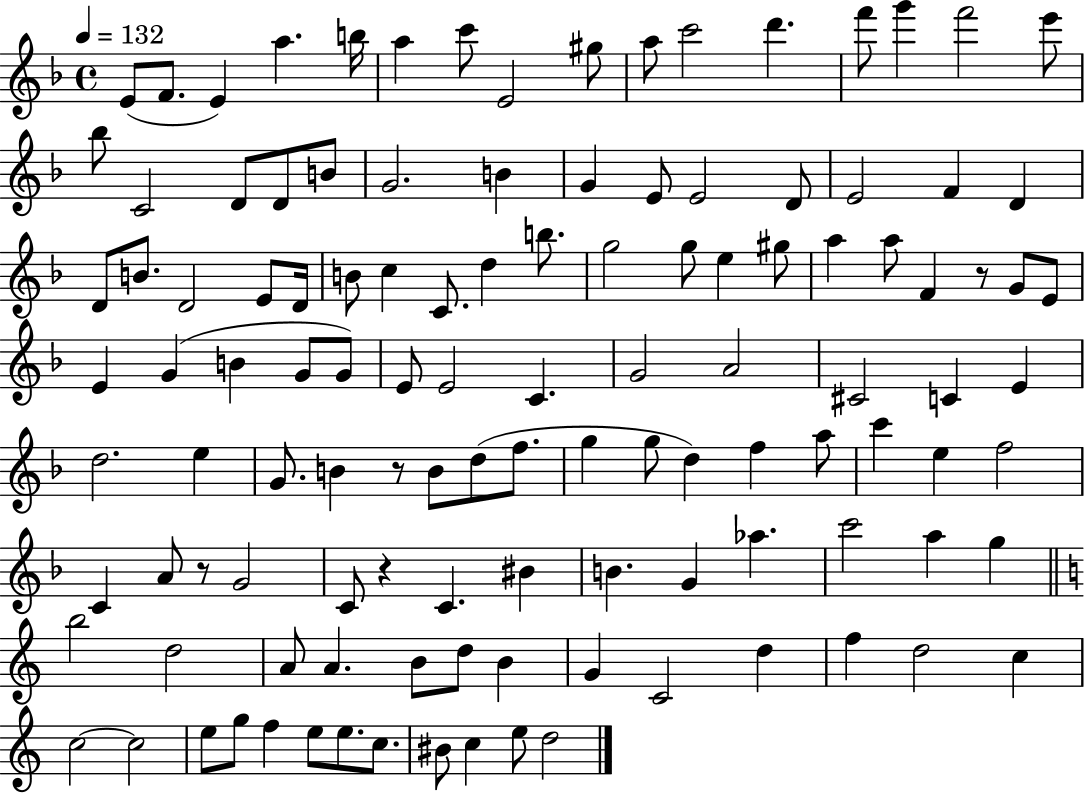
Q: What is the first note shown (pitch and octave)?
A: E4